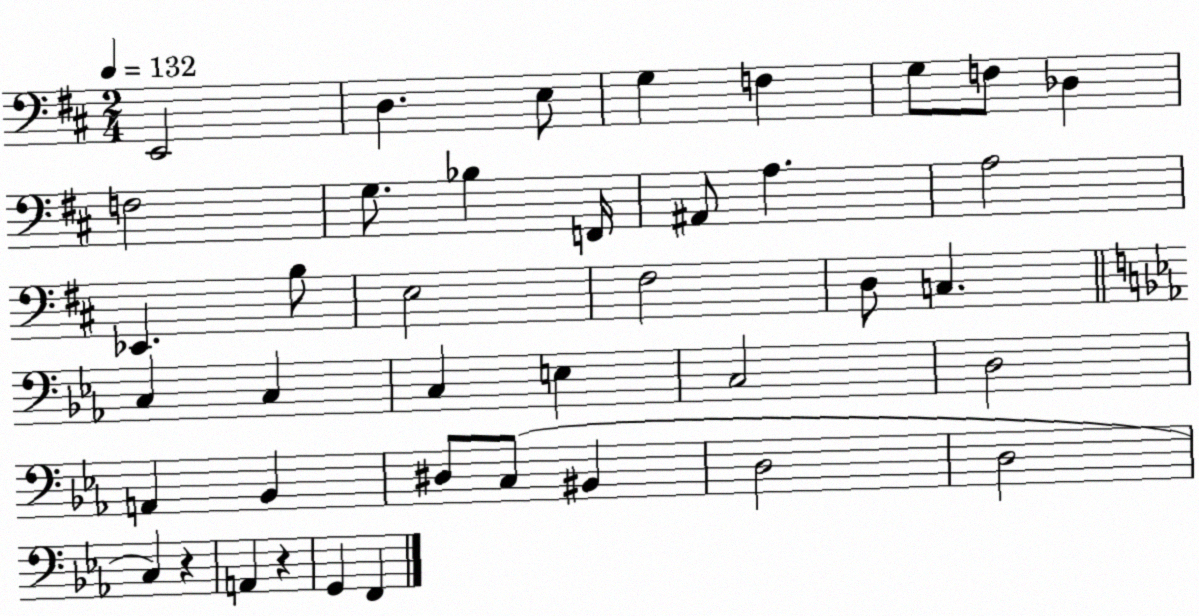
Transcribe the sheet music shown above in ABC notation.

X:1
T:
M:2/4
L:1/8
Q:1/4=132
K:D clef=bass
E,,4 | D,3 E, | G,2 =F,2 | G, =F, _D,2 |
=F,4 | G,3/2 _B,2 =F,,/2 | ^A,, =A,3 | A,4 |
_E,,3 B, | E,4 | F,4 | D, =C,3 ||
K:Cm clef=bass
C,2 C,2 | C,2 =E,2 | C,4 | D,4 |
=A,,2 B,,2 | ^D, (C, ^B,,2 | D,4 | D,4 |
C,2) z2 | =A,,2 z2 | G,,2 F,,2 |]